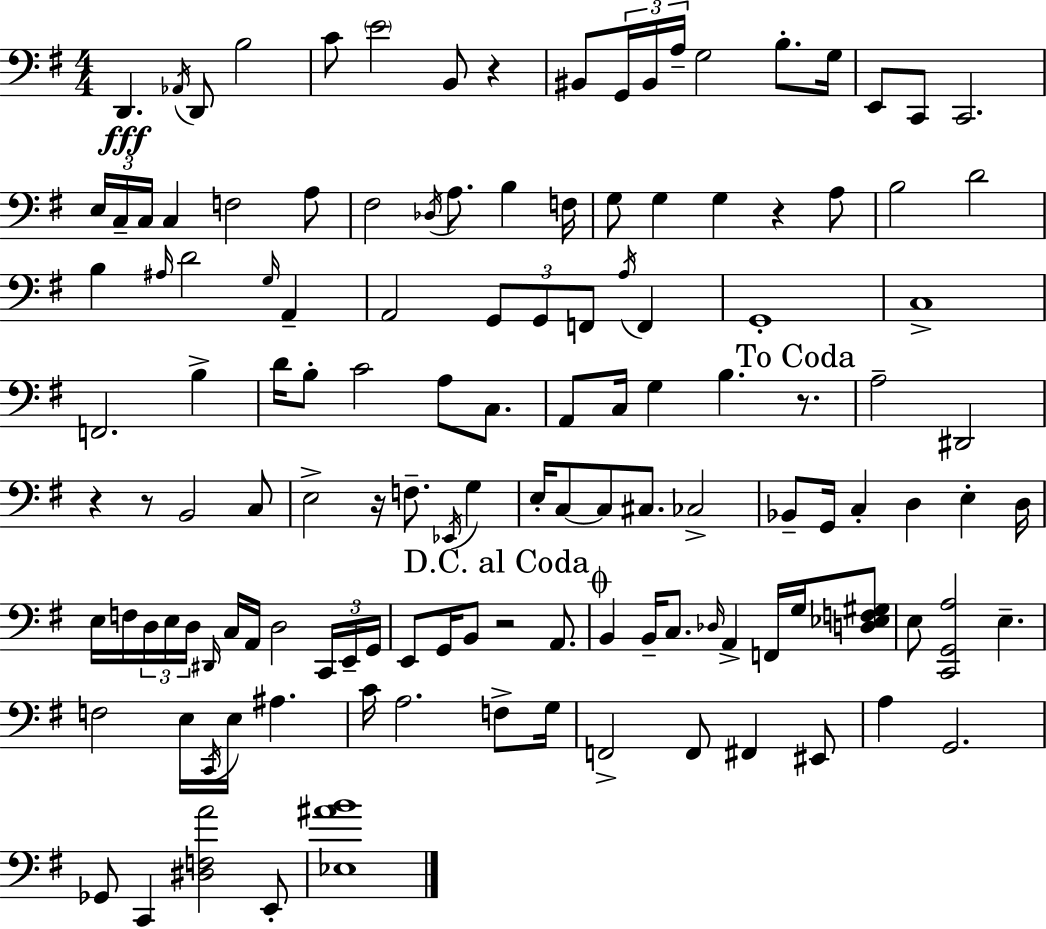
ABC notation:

X:1
T:
M:4/4
L:1/8
K:G clef=bass
!fff!D,,3 {/_A,,/2} D,, B,4 | C E4 B,, z2 | ^B,, (3G,,/2 ^B,,/2 !tenuto!A,/2 G,4 .=B,3/2 G,/2 | E,, C,, C,,6 |
(3E,/2 !tenuto!C,/2 C,/2 C,2 =F,4 A, | F,4 {/_D,/2} A,3/2 B,2 =F,/2 | G, G,2 G,2 z2 A, | B,4 D4 |
B,2 {^A,/2} D4 {G,/2} !tenuto!=A,,2 | A,,4 (3G,, G,, =F,, {/A,/2} =F,,2 | .G,,8 | !accent!C,8 |
=F,,6 !accent!B,2 | D/2 .B, C4 A, C,3/2 | A,, C,/2 G,2 B,3 z3/2 "^To Coda"| !tenuto!A,4 ^D,,4 |
z2 z B,,4 C, | !accent!E,4 z/2 !tenuto!=F,3/2 {/_E,,/2} G,2 | .E,/2 C,- C, ^C,3/2 !accent!_C,4 | !tenuto!_B,, G,,/2 .C,2 D,2 .E,2 D,/2 |
E,/2 =F,/2 (3D,/2 E,/2 D,/2 {^D,,/2} C,/2 A,,/2 =D,4 (3C,,/2 !tenuto!E,,/2 G,,/2 | E,, G,,/2 B,, z4 A,,3/2 "^D.C. al Coda"| !coda!B,,2 !tenuto!B,,/2 C,3/2 {_D,/2} !accent!A,,2 =F,,/2 G,/2 [=D,_E,=F,^G,] | E, [C,,G,,A,]4 !tenuto!E,3 |
=F,4 E,/2 {/C,,/2} E,/2 ^A,3 | C/2 A,6 !accent!=F, G,/2 | !accent!=F,,4 =F,, ^F,,2 ^E,, | A,2 G,,6 |
_G,, C,,2 [^D,=F,A]4 .E,, | [_E,^AB]8 |]